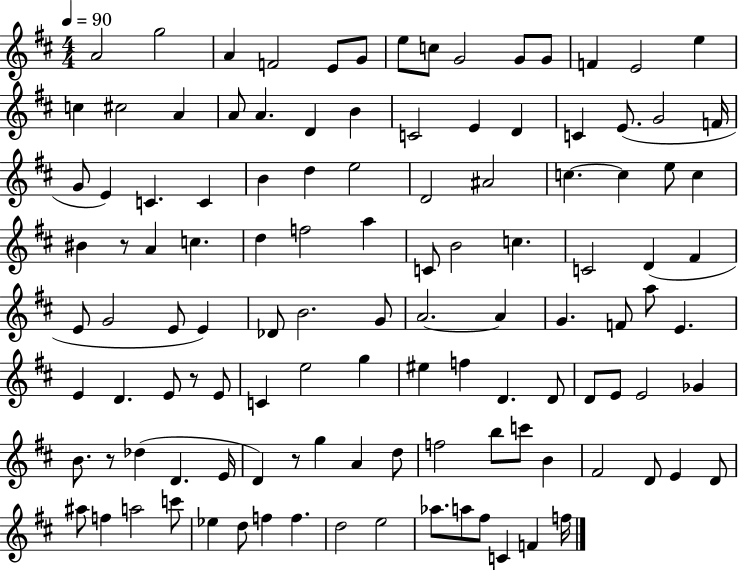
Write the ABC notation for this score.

X:1
T:
M:4/4
L:1/8
Q:1/4=90
K:D
A4 g4 | A2 =F4 E G | e =c G4 G G | =F2 E4 e2 |
=c2 ^c4 A2 | A A3 D2 B2 | =C4 E2 D2 | =C2 (E3/2 G4 =F/2 |
G E2) =C3 =C2 | B2 d2 e4 | D4 ^A4 | =c3- =c2 e =c2 |
^B2 z A2 =c3 | d2 =f4 a2 | =C B4 =c3 | =C4 (D2 F2 |
E G4 E E2) | _D B6 G | A6- A2 | G3 =F a E3 |
E2 D3 E z E | =C2 e4 g2 | ^e2 =f2 D3 D | D E E4 _G2 |
B3/2 z (_d2 =D3 E/2 | D2) z g2 A2 d | =f4 b =c' B2 | F4 D E2 D |
^a =f2 =a4 =c' | _e2 d =f2 =f3 | d4 e4 | _a3/2 =a f =C2 =F2 =f/2 |]